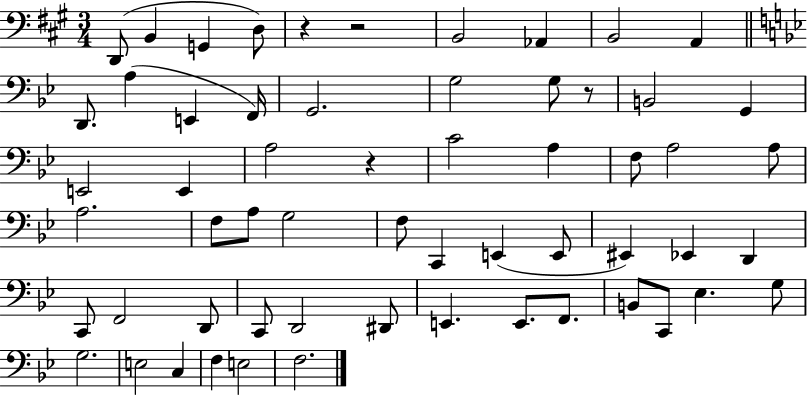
D2/e B2/q G2/q D3/e R/q R/h B2/h Ab2/q B2/h A2/q D2/e. A3/q E2/q F2/s G2/h. G3/h G3/e R/e B2/h G2/q E2/h E2/q A3/h R/q C4/h A3/q F3/e A3/h A3/e A3/h. F3/e A3/e G3/h F3/e C2/q E2/q E2/e E#2/q Eb2/q D2/q C2/e F2/h D2/e C2/e D2/h D#2/e E2/q. E2/e. F2/e. B2/e C2/e Eb3/q. G3/e G3/h. E3/h C3/q F3/q E3/h F3/h.